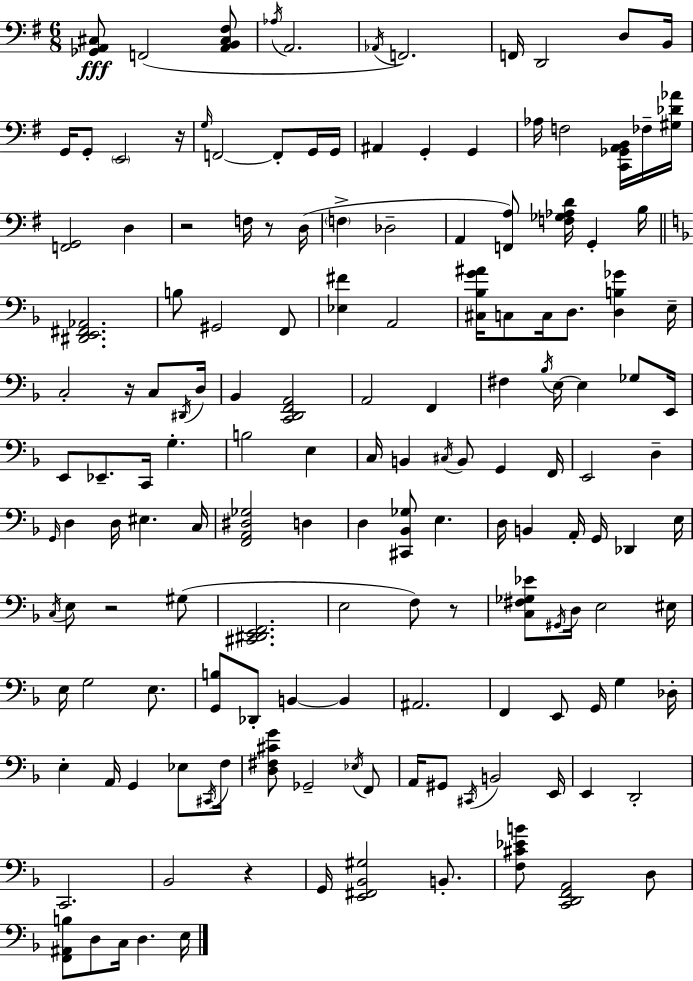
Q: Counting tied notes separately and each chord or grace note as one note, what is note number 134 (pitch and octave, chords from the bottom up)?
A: E2